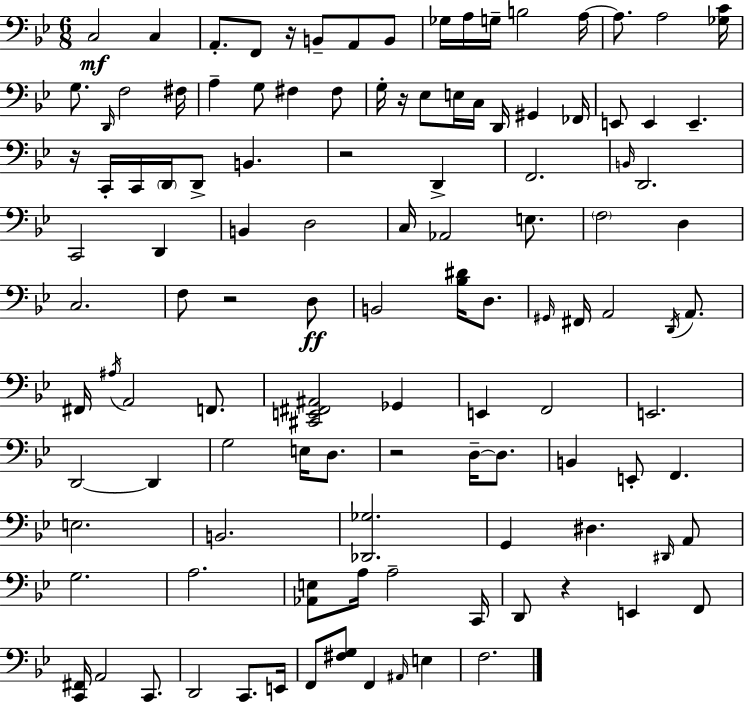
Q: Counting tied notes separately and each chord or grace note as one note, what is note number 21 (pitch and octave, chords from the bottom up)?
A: G3